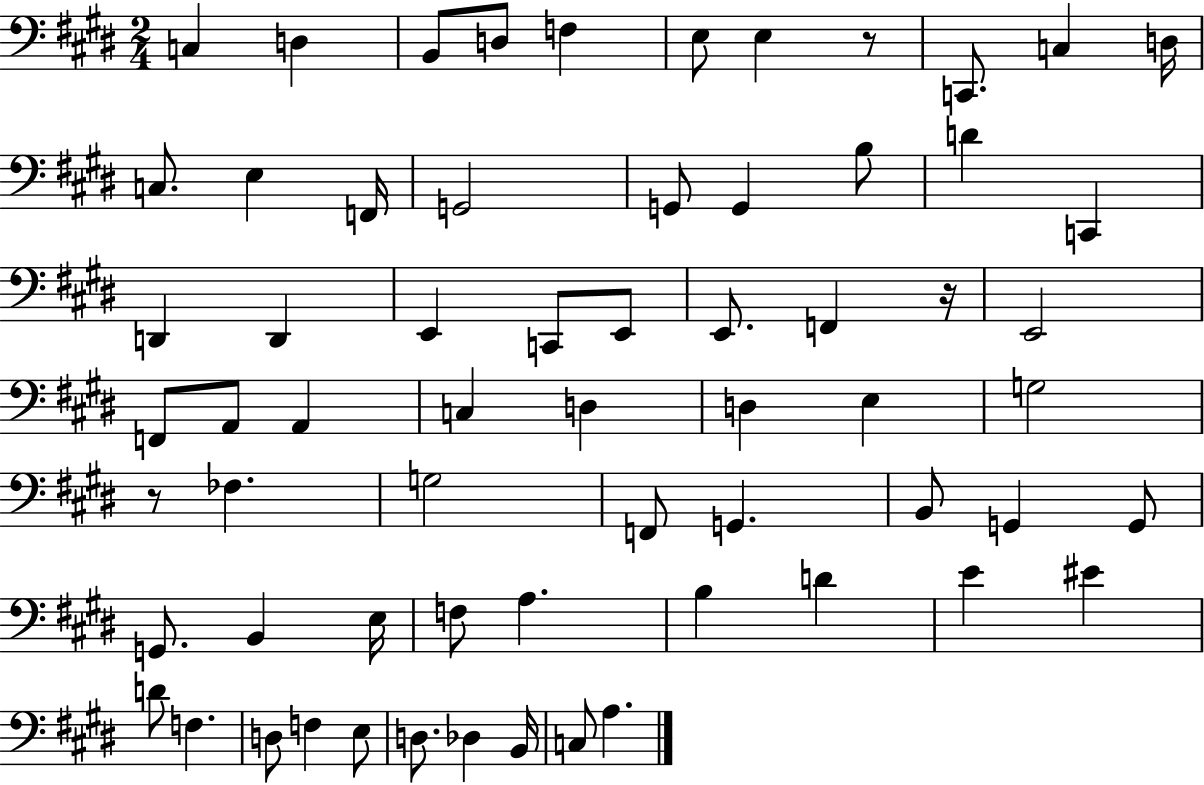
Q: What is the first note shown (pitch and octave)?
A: C3